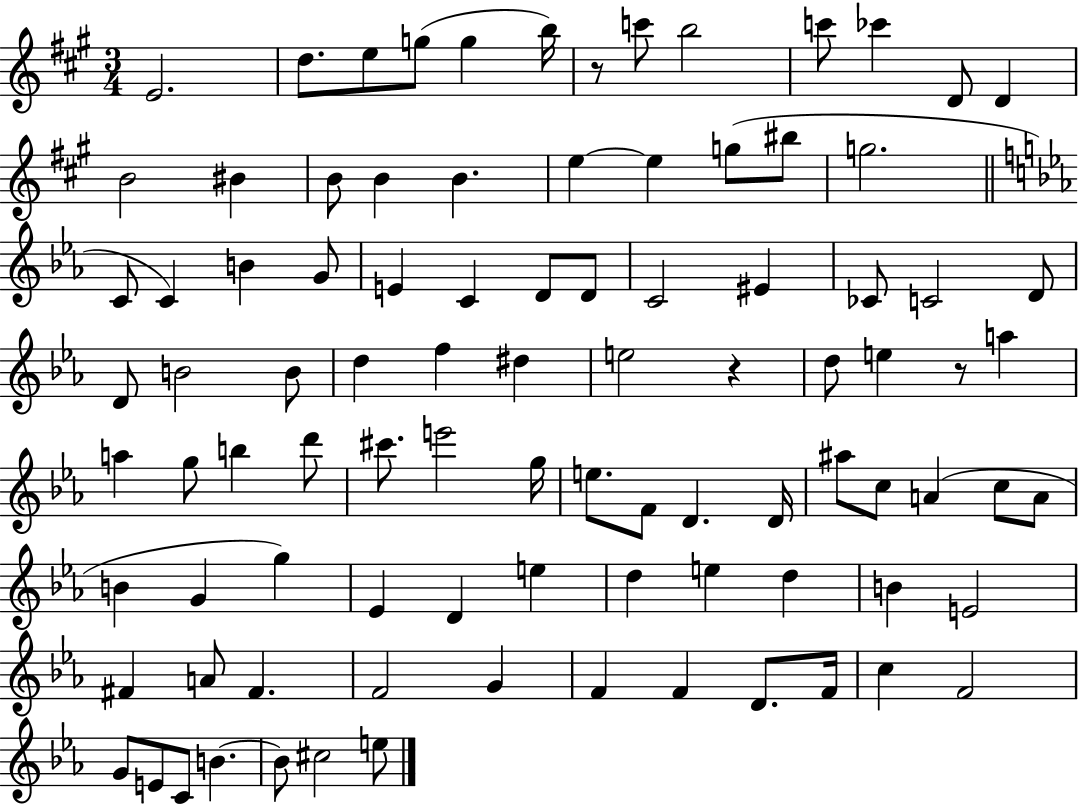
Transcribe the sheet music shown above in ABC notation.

X:1
T:
M:3/4
L:1/8
K:A
E6 | d3/2 e (=g =g2 b/2) | z =c' b4 | =c' _c'2 D D2 |
B4 ^B2 | B B2 B3 | e2- e2 (=g ^b | =g6 ||
K:Eb
C C2) =B2 G | =E2 C2 D D | C4 ^E2 | _C =C4 D |
D =B4 =B | d2 f2 ^d2 | =e4 z2 | d =e2 z =a2 |
=a2 g =b2 d' | ^c'3/2 =e'4 g/2 | =e3/2 F D3 D/2 | ^a c (=A2 c =A |
=B2 G2 g2) | E2 D2 =e2 | d2 =e2 d2 | =B2 =E4 |
^F2 =A ^F3 | F4 G2 | F2 F2 D3/2 F/2 | c2 F4 |
G =E C =B3- | =B ^c4 =e |]